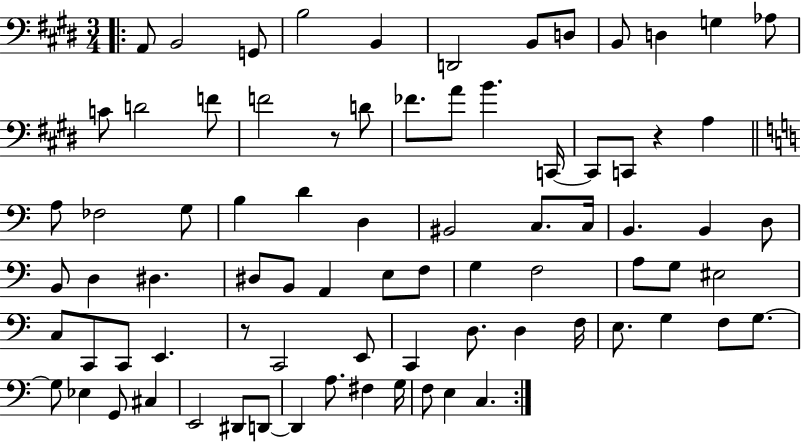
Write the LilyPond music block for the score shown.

{
  \clef bass
  \numericTimeSignature
  \time 3/4
  \key e \major
  \repeat volta 2 { \bar ".|:" a,8 b,2 g,8 | b2 b,4 | d,2 b,8 d8 | b,8 d4 g4 aes8 | \break c'8 d'2 f'8 | f'2 r8 d'8 | fes'8. a'8 b'4. c,16~ | c,8 c,8 r4 a4 | \break \bar "||" \break \key c \major a8 fes2 g8 | b4 d'4 d4 | bis,2 c8. c16 | b,4. b,4 d8 | \break b,8 d4 dis4. | dis8 b,8 a,4 e8 f8 | g4 f2 | a8 g8 eis2 | \break c8 c,8 c,8 e,4. | r8 c,2 e,8 | c,4 d8. d4 f16 | e8. g4 f8 g8.~ | \break g8 ees4 g,8 cis4 | e,2 dis,8 d,8~ | d,4 a8. fis4 g16 | f8 e4 c4. | \break }
}